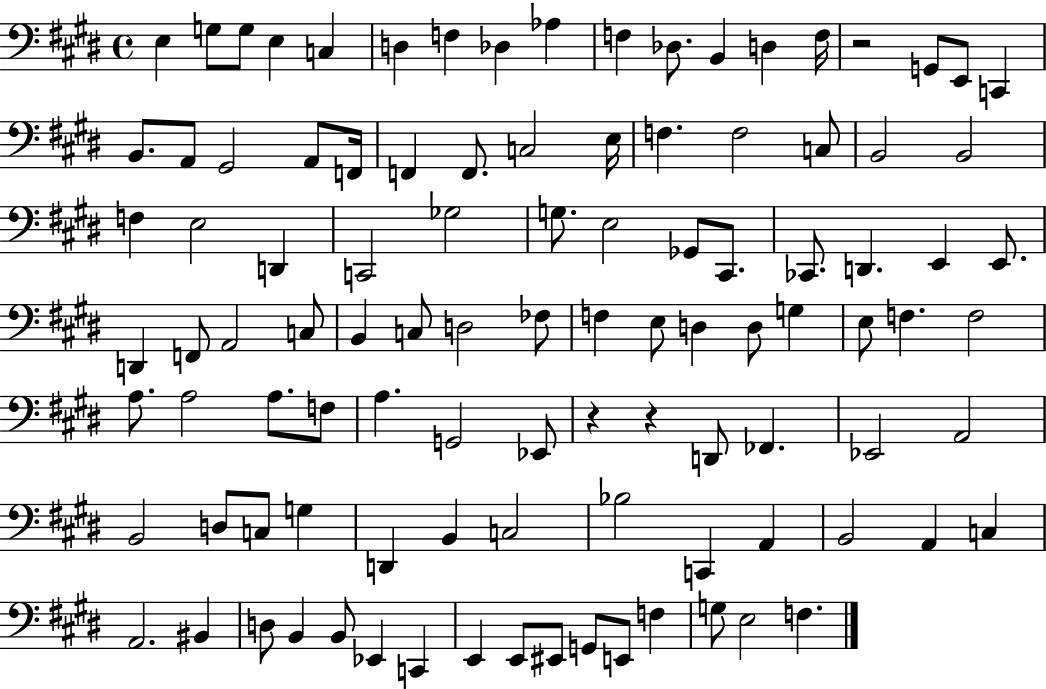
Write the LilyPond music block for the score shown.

{
  \clef bass
  \time 4/4
  \defaultTimeSignature
  \key e \major
  e4 g8 g8 e4 c4 | d4 f4 des4 aes4 | f4 des8. b,4 d4 f16 | r2 g,8 e,8 c,4 | \break b,8. a,8 gis,2 a,8 f,16 | f,4 f,8. c2 e16 | f4. f2 c8 | b,2 b,2 | \break f4 e2 d,4 | c,2 ges2 | g8. e2 ges,8 cis,8. | ces,8. d,4. e,4 e,8. | \break d,4 f,8 a,2 c8 | b,4 c8 d2 fes8 | f4 e8 d4 d8 g4 | e8 f4. f2 | \break a8. a2 a8. f8 | a4. g,2 ees,8 | r4 r4 d,8 fes,4. | ees,2 a,2 | \break b,2 d8 c8 g4 | d,4 b,4 c2 | bes2 c,4 a,4 | b,2 a,4 c4 | \break a,2. bis,4 | d8 b,4 b,8 ees,4 c,4 | e,4 e,8 eis,8 g,8 e,8 f4 | g8 e2 f4. | \break \bar "|."
}